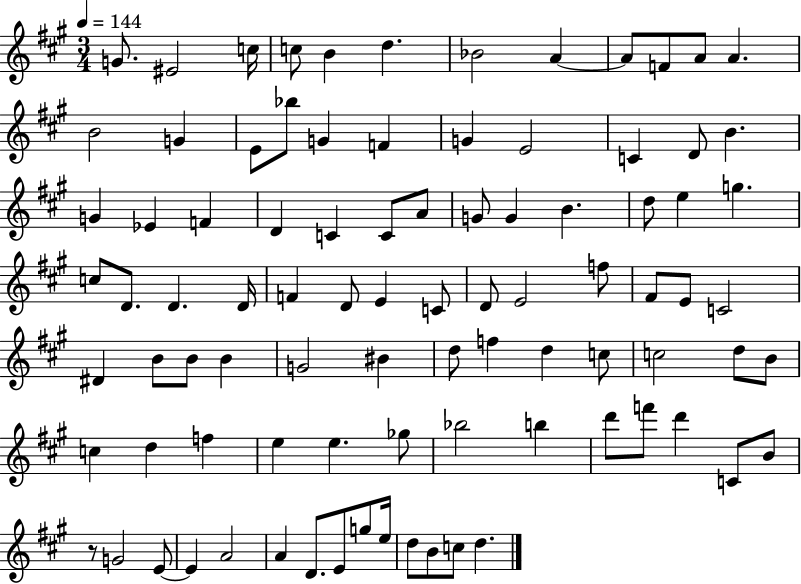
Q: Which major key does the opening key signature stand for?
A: A major